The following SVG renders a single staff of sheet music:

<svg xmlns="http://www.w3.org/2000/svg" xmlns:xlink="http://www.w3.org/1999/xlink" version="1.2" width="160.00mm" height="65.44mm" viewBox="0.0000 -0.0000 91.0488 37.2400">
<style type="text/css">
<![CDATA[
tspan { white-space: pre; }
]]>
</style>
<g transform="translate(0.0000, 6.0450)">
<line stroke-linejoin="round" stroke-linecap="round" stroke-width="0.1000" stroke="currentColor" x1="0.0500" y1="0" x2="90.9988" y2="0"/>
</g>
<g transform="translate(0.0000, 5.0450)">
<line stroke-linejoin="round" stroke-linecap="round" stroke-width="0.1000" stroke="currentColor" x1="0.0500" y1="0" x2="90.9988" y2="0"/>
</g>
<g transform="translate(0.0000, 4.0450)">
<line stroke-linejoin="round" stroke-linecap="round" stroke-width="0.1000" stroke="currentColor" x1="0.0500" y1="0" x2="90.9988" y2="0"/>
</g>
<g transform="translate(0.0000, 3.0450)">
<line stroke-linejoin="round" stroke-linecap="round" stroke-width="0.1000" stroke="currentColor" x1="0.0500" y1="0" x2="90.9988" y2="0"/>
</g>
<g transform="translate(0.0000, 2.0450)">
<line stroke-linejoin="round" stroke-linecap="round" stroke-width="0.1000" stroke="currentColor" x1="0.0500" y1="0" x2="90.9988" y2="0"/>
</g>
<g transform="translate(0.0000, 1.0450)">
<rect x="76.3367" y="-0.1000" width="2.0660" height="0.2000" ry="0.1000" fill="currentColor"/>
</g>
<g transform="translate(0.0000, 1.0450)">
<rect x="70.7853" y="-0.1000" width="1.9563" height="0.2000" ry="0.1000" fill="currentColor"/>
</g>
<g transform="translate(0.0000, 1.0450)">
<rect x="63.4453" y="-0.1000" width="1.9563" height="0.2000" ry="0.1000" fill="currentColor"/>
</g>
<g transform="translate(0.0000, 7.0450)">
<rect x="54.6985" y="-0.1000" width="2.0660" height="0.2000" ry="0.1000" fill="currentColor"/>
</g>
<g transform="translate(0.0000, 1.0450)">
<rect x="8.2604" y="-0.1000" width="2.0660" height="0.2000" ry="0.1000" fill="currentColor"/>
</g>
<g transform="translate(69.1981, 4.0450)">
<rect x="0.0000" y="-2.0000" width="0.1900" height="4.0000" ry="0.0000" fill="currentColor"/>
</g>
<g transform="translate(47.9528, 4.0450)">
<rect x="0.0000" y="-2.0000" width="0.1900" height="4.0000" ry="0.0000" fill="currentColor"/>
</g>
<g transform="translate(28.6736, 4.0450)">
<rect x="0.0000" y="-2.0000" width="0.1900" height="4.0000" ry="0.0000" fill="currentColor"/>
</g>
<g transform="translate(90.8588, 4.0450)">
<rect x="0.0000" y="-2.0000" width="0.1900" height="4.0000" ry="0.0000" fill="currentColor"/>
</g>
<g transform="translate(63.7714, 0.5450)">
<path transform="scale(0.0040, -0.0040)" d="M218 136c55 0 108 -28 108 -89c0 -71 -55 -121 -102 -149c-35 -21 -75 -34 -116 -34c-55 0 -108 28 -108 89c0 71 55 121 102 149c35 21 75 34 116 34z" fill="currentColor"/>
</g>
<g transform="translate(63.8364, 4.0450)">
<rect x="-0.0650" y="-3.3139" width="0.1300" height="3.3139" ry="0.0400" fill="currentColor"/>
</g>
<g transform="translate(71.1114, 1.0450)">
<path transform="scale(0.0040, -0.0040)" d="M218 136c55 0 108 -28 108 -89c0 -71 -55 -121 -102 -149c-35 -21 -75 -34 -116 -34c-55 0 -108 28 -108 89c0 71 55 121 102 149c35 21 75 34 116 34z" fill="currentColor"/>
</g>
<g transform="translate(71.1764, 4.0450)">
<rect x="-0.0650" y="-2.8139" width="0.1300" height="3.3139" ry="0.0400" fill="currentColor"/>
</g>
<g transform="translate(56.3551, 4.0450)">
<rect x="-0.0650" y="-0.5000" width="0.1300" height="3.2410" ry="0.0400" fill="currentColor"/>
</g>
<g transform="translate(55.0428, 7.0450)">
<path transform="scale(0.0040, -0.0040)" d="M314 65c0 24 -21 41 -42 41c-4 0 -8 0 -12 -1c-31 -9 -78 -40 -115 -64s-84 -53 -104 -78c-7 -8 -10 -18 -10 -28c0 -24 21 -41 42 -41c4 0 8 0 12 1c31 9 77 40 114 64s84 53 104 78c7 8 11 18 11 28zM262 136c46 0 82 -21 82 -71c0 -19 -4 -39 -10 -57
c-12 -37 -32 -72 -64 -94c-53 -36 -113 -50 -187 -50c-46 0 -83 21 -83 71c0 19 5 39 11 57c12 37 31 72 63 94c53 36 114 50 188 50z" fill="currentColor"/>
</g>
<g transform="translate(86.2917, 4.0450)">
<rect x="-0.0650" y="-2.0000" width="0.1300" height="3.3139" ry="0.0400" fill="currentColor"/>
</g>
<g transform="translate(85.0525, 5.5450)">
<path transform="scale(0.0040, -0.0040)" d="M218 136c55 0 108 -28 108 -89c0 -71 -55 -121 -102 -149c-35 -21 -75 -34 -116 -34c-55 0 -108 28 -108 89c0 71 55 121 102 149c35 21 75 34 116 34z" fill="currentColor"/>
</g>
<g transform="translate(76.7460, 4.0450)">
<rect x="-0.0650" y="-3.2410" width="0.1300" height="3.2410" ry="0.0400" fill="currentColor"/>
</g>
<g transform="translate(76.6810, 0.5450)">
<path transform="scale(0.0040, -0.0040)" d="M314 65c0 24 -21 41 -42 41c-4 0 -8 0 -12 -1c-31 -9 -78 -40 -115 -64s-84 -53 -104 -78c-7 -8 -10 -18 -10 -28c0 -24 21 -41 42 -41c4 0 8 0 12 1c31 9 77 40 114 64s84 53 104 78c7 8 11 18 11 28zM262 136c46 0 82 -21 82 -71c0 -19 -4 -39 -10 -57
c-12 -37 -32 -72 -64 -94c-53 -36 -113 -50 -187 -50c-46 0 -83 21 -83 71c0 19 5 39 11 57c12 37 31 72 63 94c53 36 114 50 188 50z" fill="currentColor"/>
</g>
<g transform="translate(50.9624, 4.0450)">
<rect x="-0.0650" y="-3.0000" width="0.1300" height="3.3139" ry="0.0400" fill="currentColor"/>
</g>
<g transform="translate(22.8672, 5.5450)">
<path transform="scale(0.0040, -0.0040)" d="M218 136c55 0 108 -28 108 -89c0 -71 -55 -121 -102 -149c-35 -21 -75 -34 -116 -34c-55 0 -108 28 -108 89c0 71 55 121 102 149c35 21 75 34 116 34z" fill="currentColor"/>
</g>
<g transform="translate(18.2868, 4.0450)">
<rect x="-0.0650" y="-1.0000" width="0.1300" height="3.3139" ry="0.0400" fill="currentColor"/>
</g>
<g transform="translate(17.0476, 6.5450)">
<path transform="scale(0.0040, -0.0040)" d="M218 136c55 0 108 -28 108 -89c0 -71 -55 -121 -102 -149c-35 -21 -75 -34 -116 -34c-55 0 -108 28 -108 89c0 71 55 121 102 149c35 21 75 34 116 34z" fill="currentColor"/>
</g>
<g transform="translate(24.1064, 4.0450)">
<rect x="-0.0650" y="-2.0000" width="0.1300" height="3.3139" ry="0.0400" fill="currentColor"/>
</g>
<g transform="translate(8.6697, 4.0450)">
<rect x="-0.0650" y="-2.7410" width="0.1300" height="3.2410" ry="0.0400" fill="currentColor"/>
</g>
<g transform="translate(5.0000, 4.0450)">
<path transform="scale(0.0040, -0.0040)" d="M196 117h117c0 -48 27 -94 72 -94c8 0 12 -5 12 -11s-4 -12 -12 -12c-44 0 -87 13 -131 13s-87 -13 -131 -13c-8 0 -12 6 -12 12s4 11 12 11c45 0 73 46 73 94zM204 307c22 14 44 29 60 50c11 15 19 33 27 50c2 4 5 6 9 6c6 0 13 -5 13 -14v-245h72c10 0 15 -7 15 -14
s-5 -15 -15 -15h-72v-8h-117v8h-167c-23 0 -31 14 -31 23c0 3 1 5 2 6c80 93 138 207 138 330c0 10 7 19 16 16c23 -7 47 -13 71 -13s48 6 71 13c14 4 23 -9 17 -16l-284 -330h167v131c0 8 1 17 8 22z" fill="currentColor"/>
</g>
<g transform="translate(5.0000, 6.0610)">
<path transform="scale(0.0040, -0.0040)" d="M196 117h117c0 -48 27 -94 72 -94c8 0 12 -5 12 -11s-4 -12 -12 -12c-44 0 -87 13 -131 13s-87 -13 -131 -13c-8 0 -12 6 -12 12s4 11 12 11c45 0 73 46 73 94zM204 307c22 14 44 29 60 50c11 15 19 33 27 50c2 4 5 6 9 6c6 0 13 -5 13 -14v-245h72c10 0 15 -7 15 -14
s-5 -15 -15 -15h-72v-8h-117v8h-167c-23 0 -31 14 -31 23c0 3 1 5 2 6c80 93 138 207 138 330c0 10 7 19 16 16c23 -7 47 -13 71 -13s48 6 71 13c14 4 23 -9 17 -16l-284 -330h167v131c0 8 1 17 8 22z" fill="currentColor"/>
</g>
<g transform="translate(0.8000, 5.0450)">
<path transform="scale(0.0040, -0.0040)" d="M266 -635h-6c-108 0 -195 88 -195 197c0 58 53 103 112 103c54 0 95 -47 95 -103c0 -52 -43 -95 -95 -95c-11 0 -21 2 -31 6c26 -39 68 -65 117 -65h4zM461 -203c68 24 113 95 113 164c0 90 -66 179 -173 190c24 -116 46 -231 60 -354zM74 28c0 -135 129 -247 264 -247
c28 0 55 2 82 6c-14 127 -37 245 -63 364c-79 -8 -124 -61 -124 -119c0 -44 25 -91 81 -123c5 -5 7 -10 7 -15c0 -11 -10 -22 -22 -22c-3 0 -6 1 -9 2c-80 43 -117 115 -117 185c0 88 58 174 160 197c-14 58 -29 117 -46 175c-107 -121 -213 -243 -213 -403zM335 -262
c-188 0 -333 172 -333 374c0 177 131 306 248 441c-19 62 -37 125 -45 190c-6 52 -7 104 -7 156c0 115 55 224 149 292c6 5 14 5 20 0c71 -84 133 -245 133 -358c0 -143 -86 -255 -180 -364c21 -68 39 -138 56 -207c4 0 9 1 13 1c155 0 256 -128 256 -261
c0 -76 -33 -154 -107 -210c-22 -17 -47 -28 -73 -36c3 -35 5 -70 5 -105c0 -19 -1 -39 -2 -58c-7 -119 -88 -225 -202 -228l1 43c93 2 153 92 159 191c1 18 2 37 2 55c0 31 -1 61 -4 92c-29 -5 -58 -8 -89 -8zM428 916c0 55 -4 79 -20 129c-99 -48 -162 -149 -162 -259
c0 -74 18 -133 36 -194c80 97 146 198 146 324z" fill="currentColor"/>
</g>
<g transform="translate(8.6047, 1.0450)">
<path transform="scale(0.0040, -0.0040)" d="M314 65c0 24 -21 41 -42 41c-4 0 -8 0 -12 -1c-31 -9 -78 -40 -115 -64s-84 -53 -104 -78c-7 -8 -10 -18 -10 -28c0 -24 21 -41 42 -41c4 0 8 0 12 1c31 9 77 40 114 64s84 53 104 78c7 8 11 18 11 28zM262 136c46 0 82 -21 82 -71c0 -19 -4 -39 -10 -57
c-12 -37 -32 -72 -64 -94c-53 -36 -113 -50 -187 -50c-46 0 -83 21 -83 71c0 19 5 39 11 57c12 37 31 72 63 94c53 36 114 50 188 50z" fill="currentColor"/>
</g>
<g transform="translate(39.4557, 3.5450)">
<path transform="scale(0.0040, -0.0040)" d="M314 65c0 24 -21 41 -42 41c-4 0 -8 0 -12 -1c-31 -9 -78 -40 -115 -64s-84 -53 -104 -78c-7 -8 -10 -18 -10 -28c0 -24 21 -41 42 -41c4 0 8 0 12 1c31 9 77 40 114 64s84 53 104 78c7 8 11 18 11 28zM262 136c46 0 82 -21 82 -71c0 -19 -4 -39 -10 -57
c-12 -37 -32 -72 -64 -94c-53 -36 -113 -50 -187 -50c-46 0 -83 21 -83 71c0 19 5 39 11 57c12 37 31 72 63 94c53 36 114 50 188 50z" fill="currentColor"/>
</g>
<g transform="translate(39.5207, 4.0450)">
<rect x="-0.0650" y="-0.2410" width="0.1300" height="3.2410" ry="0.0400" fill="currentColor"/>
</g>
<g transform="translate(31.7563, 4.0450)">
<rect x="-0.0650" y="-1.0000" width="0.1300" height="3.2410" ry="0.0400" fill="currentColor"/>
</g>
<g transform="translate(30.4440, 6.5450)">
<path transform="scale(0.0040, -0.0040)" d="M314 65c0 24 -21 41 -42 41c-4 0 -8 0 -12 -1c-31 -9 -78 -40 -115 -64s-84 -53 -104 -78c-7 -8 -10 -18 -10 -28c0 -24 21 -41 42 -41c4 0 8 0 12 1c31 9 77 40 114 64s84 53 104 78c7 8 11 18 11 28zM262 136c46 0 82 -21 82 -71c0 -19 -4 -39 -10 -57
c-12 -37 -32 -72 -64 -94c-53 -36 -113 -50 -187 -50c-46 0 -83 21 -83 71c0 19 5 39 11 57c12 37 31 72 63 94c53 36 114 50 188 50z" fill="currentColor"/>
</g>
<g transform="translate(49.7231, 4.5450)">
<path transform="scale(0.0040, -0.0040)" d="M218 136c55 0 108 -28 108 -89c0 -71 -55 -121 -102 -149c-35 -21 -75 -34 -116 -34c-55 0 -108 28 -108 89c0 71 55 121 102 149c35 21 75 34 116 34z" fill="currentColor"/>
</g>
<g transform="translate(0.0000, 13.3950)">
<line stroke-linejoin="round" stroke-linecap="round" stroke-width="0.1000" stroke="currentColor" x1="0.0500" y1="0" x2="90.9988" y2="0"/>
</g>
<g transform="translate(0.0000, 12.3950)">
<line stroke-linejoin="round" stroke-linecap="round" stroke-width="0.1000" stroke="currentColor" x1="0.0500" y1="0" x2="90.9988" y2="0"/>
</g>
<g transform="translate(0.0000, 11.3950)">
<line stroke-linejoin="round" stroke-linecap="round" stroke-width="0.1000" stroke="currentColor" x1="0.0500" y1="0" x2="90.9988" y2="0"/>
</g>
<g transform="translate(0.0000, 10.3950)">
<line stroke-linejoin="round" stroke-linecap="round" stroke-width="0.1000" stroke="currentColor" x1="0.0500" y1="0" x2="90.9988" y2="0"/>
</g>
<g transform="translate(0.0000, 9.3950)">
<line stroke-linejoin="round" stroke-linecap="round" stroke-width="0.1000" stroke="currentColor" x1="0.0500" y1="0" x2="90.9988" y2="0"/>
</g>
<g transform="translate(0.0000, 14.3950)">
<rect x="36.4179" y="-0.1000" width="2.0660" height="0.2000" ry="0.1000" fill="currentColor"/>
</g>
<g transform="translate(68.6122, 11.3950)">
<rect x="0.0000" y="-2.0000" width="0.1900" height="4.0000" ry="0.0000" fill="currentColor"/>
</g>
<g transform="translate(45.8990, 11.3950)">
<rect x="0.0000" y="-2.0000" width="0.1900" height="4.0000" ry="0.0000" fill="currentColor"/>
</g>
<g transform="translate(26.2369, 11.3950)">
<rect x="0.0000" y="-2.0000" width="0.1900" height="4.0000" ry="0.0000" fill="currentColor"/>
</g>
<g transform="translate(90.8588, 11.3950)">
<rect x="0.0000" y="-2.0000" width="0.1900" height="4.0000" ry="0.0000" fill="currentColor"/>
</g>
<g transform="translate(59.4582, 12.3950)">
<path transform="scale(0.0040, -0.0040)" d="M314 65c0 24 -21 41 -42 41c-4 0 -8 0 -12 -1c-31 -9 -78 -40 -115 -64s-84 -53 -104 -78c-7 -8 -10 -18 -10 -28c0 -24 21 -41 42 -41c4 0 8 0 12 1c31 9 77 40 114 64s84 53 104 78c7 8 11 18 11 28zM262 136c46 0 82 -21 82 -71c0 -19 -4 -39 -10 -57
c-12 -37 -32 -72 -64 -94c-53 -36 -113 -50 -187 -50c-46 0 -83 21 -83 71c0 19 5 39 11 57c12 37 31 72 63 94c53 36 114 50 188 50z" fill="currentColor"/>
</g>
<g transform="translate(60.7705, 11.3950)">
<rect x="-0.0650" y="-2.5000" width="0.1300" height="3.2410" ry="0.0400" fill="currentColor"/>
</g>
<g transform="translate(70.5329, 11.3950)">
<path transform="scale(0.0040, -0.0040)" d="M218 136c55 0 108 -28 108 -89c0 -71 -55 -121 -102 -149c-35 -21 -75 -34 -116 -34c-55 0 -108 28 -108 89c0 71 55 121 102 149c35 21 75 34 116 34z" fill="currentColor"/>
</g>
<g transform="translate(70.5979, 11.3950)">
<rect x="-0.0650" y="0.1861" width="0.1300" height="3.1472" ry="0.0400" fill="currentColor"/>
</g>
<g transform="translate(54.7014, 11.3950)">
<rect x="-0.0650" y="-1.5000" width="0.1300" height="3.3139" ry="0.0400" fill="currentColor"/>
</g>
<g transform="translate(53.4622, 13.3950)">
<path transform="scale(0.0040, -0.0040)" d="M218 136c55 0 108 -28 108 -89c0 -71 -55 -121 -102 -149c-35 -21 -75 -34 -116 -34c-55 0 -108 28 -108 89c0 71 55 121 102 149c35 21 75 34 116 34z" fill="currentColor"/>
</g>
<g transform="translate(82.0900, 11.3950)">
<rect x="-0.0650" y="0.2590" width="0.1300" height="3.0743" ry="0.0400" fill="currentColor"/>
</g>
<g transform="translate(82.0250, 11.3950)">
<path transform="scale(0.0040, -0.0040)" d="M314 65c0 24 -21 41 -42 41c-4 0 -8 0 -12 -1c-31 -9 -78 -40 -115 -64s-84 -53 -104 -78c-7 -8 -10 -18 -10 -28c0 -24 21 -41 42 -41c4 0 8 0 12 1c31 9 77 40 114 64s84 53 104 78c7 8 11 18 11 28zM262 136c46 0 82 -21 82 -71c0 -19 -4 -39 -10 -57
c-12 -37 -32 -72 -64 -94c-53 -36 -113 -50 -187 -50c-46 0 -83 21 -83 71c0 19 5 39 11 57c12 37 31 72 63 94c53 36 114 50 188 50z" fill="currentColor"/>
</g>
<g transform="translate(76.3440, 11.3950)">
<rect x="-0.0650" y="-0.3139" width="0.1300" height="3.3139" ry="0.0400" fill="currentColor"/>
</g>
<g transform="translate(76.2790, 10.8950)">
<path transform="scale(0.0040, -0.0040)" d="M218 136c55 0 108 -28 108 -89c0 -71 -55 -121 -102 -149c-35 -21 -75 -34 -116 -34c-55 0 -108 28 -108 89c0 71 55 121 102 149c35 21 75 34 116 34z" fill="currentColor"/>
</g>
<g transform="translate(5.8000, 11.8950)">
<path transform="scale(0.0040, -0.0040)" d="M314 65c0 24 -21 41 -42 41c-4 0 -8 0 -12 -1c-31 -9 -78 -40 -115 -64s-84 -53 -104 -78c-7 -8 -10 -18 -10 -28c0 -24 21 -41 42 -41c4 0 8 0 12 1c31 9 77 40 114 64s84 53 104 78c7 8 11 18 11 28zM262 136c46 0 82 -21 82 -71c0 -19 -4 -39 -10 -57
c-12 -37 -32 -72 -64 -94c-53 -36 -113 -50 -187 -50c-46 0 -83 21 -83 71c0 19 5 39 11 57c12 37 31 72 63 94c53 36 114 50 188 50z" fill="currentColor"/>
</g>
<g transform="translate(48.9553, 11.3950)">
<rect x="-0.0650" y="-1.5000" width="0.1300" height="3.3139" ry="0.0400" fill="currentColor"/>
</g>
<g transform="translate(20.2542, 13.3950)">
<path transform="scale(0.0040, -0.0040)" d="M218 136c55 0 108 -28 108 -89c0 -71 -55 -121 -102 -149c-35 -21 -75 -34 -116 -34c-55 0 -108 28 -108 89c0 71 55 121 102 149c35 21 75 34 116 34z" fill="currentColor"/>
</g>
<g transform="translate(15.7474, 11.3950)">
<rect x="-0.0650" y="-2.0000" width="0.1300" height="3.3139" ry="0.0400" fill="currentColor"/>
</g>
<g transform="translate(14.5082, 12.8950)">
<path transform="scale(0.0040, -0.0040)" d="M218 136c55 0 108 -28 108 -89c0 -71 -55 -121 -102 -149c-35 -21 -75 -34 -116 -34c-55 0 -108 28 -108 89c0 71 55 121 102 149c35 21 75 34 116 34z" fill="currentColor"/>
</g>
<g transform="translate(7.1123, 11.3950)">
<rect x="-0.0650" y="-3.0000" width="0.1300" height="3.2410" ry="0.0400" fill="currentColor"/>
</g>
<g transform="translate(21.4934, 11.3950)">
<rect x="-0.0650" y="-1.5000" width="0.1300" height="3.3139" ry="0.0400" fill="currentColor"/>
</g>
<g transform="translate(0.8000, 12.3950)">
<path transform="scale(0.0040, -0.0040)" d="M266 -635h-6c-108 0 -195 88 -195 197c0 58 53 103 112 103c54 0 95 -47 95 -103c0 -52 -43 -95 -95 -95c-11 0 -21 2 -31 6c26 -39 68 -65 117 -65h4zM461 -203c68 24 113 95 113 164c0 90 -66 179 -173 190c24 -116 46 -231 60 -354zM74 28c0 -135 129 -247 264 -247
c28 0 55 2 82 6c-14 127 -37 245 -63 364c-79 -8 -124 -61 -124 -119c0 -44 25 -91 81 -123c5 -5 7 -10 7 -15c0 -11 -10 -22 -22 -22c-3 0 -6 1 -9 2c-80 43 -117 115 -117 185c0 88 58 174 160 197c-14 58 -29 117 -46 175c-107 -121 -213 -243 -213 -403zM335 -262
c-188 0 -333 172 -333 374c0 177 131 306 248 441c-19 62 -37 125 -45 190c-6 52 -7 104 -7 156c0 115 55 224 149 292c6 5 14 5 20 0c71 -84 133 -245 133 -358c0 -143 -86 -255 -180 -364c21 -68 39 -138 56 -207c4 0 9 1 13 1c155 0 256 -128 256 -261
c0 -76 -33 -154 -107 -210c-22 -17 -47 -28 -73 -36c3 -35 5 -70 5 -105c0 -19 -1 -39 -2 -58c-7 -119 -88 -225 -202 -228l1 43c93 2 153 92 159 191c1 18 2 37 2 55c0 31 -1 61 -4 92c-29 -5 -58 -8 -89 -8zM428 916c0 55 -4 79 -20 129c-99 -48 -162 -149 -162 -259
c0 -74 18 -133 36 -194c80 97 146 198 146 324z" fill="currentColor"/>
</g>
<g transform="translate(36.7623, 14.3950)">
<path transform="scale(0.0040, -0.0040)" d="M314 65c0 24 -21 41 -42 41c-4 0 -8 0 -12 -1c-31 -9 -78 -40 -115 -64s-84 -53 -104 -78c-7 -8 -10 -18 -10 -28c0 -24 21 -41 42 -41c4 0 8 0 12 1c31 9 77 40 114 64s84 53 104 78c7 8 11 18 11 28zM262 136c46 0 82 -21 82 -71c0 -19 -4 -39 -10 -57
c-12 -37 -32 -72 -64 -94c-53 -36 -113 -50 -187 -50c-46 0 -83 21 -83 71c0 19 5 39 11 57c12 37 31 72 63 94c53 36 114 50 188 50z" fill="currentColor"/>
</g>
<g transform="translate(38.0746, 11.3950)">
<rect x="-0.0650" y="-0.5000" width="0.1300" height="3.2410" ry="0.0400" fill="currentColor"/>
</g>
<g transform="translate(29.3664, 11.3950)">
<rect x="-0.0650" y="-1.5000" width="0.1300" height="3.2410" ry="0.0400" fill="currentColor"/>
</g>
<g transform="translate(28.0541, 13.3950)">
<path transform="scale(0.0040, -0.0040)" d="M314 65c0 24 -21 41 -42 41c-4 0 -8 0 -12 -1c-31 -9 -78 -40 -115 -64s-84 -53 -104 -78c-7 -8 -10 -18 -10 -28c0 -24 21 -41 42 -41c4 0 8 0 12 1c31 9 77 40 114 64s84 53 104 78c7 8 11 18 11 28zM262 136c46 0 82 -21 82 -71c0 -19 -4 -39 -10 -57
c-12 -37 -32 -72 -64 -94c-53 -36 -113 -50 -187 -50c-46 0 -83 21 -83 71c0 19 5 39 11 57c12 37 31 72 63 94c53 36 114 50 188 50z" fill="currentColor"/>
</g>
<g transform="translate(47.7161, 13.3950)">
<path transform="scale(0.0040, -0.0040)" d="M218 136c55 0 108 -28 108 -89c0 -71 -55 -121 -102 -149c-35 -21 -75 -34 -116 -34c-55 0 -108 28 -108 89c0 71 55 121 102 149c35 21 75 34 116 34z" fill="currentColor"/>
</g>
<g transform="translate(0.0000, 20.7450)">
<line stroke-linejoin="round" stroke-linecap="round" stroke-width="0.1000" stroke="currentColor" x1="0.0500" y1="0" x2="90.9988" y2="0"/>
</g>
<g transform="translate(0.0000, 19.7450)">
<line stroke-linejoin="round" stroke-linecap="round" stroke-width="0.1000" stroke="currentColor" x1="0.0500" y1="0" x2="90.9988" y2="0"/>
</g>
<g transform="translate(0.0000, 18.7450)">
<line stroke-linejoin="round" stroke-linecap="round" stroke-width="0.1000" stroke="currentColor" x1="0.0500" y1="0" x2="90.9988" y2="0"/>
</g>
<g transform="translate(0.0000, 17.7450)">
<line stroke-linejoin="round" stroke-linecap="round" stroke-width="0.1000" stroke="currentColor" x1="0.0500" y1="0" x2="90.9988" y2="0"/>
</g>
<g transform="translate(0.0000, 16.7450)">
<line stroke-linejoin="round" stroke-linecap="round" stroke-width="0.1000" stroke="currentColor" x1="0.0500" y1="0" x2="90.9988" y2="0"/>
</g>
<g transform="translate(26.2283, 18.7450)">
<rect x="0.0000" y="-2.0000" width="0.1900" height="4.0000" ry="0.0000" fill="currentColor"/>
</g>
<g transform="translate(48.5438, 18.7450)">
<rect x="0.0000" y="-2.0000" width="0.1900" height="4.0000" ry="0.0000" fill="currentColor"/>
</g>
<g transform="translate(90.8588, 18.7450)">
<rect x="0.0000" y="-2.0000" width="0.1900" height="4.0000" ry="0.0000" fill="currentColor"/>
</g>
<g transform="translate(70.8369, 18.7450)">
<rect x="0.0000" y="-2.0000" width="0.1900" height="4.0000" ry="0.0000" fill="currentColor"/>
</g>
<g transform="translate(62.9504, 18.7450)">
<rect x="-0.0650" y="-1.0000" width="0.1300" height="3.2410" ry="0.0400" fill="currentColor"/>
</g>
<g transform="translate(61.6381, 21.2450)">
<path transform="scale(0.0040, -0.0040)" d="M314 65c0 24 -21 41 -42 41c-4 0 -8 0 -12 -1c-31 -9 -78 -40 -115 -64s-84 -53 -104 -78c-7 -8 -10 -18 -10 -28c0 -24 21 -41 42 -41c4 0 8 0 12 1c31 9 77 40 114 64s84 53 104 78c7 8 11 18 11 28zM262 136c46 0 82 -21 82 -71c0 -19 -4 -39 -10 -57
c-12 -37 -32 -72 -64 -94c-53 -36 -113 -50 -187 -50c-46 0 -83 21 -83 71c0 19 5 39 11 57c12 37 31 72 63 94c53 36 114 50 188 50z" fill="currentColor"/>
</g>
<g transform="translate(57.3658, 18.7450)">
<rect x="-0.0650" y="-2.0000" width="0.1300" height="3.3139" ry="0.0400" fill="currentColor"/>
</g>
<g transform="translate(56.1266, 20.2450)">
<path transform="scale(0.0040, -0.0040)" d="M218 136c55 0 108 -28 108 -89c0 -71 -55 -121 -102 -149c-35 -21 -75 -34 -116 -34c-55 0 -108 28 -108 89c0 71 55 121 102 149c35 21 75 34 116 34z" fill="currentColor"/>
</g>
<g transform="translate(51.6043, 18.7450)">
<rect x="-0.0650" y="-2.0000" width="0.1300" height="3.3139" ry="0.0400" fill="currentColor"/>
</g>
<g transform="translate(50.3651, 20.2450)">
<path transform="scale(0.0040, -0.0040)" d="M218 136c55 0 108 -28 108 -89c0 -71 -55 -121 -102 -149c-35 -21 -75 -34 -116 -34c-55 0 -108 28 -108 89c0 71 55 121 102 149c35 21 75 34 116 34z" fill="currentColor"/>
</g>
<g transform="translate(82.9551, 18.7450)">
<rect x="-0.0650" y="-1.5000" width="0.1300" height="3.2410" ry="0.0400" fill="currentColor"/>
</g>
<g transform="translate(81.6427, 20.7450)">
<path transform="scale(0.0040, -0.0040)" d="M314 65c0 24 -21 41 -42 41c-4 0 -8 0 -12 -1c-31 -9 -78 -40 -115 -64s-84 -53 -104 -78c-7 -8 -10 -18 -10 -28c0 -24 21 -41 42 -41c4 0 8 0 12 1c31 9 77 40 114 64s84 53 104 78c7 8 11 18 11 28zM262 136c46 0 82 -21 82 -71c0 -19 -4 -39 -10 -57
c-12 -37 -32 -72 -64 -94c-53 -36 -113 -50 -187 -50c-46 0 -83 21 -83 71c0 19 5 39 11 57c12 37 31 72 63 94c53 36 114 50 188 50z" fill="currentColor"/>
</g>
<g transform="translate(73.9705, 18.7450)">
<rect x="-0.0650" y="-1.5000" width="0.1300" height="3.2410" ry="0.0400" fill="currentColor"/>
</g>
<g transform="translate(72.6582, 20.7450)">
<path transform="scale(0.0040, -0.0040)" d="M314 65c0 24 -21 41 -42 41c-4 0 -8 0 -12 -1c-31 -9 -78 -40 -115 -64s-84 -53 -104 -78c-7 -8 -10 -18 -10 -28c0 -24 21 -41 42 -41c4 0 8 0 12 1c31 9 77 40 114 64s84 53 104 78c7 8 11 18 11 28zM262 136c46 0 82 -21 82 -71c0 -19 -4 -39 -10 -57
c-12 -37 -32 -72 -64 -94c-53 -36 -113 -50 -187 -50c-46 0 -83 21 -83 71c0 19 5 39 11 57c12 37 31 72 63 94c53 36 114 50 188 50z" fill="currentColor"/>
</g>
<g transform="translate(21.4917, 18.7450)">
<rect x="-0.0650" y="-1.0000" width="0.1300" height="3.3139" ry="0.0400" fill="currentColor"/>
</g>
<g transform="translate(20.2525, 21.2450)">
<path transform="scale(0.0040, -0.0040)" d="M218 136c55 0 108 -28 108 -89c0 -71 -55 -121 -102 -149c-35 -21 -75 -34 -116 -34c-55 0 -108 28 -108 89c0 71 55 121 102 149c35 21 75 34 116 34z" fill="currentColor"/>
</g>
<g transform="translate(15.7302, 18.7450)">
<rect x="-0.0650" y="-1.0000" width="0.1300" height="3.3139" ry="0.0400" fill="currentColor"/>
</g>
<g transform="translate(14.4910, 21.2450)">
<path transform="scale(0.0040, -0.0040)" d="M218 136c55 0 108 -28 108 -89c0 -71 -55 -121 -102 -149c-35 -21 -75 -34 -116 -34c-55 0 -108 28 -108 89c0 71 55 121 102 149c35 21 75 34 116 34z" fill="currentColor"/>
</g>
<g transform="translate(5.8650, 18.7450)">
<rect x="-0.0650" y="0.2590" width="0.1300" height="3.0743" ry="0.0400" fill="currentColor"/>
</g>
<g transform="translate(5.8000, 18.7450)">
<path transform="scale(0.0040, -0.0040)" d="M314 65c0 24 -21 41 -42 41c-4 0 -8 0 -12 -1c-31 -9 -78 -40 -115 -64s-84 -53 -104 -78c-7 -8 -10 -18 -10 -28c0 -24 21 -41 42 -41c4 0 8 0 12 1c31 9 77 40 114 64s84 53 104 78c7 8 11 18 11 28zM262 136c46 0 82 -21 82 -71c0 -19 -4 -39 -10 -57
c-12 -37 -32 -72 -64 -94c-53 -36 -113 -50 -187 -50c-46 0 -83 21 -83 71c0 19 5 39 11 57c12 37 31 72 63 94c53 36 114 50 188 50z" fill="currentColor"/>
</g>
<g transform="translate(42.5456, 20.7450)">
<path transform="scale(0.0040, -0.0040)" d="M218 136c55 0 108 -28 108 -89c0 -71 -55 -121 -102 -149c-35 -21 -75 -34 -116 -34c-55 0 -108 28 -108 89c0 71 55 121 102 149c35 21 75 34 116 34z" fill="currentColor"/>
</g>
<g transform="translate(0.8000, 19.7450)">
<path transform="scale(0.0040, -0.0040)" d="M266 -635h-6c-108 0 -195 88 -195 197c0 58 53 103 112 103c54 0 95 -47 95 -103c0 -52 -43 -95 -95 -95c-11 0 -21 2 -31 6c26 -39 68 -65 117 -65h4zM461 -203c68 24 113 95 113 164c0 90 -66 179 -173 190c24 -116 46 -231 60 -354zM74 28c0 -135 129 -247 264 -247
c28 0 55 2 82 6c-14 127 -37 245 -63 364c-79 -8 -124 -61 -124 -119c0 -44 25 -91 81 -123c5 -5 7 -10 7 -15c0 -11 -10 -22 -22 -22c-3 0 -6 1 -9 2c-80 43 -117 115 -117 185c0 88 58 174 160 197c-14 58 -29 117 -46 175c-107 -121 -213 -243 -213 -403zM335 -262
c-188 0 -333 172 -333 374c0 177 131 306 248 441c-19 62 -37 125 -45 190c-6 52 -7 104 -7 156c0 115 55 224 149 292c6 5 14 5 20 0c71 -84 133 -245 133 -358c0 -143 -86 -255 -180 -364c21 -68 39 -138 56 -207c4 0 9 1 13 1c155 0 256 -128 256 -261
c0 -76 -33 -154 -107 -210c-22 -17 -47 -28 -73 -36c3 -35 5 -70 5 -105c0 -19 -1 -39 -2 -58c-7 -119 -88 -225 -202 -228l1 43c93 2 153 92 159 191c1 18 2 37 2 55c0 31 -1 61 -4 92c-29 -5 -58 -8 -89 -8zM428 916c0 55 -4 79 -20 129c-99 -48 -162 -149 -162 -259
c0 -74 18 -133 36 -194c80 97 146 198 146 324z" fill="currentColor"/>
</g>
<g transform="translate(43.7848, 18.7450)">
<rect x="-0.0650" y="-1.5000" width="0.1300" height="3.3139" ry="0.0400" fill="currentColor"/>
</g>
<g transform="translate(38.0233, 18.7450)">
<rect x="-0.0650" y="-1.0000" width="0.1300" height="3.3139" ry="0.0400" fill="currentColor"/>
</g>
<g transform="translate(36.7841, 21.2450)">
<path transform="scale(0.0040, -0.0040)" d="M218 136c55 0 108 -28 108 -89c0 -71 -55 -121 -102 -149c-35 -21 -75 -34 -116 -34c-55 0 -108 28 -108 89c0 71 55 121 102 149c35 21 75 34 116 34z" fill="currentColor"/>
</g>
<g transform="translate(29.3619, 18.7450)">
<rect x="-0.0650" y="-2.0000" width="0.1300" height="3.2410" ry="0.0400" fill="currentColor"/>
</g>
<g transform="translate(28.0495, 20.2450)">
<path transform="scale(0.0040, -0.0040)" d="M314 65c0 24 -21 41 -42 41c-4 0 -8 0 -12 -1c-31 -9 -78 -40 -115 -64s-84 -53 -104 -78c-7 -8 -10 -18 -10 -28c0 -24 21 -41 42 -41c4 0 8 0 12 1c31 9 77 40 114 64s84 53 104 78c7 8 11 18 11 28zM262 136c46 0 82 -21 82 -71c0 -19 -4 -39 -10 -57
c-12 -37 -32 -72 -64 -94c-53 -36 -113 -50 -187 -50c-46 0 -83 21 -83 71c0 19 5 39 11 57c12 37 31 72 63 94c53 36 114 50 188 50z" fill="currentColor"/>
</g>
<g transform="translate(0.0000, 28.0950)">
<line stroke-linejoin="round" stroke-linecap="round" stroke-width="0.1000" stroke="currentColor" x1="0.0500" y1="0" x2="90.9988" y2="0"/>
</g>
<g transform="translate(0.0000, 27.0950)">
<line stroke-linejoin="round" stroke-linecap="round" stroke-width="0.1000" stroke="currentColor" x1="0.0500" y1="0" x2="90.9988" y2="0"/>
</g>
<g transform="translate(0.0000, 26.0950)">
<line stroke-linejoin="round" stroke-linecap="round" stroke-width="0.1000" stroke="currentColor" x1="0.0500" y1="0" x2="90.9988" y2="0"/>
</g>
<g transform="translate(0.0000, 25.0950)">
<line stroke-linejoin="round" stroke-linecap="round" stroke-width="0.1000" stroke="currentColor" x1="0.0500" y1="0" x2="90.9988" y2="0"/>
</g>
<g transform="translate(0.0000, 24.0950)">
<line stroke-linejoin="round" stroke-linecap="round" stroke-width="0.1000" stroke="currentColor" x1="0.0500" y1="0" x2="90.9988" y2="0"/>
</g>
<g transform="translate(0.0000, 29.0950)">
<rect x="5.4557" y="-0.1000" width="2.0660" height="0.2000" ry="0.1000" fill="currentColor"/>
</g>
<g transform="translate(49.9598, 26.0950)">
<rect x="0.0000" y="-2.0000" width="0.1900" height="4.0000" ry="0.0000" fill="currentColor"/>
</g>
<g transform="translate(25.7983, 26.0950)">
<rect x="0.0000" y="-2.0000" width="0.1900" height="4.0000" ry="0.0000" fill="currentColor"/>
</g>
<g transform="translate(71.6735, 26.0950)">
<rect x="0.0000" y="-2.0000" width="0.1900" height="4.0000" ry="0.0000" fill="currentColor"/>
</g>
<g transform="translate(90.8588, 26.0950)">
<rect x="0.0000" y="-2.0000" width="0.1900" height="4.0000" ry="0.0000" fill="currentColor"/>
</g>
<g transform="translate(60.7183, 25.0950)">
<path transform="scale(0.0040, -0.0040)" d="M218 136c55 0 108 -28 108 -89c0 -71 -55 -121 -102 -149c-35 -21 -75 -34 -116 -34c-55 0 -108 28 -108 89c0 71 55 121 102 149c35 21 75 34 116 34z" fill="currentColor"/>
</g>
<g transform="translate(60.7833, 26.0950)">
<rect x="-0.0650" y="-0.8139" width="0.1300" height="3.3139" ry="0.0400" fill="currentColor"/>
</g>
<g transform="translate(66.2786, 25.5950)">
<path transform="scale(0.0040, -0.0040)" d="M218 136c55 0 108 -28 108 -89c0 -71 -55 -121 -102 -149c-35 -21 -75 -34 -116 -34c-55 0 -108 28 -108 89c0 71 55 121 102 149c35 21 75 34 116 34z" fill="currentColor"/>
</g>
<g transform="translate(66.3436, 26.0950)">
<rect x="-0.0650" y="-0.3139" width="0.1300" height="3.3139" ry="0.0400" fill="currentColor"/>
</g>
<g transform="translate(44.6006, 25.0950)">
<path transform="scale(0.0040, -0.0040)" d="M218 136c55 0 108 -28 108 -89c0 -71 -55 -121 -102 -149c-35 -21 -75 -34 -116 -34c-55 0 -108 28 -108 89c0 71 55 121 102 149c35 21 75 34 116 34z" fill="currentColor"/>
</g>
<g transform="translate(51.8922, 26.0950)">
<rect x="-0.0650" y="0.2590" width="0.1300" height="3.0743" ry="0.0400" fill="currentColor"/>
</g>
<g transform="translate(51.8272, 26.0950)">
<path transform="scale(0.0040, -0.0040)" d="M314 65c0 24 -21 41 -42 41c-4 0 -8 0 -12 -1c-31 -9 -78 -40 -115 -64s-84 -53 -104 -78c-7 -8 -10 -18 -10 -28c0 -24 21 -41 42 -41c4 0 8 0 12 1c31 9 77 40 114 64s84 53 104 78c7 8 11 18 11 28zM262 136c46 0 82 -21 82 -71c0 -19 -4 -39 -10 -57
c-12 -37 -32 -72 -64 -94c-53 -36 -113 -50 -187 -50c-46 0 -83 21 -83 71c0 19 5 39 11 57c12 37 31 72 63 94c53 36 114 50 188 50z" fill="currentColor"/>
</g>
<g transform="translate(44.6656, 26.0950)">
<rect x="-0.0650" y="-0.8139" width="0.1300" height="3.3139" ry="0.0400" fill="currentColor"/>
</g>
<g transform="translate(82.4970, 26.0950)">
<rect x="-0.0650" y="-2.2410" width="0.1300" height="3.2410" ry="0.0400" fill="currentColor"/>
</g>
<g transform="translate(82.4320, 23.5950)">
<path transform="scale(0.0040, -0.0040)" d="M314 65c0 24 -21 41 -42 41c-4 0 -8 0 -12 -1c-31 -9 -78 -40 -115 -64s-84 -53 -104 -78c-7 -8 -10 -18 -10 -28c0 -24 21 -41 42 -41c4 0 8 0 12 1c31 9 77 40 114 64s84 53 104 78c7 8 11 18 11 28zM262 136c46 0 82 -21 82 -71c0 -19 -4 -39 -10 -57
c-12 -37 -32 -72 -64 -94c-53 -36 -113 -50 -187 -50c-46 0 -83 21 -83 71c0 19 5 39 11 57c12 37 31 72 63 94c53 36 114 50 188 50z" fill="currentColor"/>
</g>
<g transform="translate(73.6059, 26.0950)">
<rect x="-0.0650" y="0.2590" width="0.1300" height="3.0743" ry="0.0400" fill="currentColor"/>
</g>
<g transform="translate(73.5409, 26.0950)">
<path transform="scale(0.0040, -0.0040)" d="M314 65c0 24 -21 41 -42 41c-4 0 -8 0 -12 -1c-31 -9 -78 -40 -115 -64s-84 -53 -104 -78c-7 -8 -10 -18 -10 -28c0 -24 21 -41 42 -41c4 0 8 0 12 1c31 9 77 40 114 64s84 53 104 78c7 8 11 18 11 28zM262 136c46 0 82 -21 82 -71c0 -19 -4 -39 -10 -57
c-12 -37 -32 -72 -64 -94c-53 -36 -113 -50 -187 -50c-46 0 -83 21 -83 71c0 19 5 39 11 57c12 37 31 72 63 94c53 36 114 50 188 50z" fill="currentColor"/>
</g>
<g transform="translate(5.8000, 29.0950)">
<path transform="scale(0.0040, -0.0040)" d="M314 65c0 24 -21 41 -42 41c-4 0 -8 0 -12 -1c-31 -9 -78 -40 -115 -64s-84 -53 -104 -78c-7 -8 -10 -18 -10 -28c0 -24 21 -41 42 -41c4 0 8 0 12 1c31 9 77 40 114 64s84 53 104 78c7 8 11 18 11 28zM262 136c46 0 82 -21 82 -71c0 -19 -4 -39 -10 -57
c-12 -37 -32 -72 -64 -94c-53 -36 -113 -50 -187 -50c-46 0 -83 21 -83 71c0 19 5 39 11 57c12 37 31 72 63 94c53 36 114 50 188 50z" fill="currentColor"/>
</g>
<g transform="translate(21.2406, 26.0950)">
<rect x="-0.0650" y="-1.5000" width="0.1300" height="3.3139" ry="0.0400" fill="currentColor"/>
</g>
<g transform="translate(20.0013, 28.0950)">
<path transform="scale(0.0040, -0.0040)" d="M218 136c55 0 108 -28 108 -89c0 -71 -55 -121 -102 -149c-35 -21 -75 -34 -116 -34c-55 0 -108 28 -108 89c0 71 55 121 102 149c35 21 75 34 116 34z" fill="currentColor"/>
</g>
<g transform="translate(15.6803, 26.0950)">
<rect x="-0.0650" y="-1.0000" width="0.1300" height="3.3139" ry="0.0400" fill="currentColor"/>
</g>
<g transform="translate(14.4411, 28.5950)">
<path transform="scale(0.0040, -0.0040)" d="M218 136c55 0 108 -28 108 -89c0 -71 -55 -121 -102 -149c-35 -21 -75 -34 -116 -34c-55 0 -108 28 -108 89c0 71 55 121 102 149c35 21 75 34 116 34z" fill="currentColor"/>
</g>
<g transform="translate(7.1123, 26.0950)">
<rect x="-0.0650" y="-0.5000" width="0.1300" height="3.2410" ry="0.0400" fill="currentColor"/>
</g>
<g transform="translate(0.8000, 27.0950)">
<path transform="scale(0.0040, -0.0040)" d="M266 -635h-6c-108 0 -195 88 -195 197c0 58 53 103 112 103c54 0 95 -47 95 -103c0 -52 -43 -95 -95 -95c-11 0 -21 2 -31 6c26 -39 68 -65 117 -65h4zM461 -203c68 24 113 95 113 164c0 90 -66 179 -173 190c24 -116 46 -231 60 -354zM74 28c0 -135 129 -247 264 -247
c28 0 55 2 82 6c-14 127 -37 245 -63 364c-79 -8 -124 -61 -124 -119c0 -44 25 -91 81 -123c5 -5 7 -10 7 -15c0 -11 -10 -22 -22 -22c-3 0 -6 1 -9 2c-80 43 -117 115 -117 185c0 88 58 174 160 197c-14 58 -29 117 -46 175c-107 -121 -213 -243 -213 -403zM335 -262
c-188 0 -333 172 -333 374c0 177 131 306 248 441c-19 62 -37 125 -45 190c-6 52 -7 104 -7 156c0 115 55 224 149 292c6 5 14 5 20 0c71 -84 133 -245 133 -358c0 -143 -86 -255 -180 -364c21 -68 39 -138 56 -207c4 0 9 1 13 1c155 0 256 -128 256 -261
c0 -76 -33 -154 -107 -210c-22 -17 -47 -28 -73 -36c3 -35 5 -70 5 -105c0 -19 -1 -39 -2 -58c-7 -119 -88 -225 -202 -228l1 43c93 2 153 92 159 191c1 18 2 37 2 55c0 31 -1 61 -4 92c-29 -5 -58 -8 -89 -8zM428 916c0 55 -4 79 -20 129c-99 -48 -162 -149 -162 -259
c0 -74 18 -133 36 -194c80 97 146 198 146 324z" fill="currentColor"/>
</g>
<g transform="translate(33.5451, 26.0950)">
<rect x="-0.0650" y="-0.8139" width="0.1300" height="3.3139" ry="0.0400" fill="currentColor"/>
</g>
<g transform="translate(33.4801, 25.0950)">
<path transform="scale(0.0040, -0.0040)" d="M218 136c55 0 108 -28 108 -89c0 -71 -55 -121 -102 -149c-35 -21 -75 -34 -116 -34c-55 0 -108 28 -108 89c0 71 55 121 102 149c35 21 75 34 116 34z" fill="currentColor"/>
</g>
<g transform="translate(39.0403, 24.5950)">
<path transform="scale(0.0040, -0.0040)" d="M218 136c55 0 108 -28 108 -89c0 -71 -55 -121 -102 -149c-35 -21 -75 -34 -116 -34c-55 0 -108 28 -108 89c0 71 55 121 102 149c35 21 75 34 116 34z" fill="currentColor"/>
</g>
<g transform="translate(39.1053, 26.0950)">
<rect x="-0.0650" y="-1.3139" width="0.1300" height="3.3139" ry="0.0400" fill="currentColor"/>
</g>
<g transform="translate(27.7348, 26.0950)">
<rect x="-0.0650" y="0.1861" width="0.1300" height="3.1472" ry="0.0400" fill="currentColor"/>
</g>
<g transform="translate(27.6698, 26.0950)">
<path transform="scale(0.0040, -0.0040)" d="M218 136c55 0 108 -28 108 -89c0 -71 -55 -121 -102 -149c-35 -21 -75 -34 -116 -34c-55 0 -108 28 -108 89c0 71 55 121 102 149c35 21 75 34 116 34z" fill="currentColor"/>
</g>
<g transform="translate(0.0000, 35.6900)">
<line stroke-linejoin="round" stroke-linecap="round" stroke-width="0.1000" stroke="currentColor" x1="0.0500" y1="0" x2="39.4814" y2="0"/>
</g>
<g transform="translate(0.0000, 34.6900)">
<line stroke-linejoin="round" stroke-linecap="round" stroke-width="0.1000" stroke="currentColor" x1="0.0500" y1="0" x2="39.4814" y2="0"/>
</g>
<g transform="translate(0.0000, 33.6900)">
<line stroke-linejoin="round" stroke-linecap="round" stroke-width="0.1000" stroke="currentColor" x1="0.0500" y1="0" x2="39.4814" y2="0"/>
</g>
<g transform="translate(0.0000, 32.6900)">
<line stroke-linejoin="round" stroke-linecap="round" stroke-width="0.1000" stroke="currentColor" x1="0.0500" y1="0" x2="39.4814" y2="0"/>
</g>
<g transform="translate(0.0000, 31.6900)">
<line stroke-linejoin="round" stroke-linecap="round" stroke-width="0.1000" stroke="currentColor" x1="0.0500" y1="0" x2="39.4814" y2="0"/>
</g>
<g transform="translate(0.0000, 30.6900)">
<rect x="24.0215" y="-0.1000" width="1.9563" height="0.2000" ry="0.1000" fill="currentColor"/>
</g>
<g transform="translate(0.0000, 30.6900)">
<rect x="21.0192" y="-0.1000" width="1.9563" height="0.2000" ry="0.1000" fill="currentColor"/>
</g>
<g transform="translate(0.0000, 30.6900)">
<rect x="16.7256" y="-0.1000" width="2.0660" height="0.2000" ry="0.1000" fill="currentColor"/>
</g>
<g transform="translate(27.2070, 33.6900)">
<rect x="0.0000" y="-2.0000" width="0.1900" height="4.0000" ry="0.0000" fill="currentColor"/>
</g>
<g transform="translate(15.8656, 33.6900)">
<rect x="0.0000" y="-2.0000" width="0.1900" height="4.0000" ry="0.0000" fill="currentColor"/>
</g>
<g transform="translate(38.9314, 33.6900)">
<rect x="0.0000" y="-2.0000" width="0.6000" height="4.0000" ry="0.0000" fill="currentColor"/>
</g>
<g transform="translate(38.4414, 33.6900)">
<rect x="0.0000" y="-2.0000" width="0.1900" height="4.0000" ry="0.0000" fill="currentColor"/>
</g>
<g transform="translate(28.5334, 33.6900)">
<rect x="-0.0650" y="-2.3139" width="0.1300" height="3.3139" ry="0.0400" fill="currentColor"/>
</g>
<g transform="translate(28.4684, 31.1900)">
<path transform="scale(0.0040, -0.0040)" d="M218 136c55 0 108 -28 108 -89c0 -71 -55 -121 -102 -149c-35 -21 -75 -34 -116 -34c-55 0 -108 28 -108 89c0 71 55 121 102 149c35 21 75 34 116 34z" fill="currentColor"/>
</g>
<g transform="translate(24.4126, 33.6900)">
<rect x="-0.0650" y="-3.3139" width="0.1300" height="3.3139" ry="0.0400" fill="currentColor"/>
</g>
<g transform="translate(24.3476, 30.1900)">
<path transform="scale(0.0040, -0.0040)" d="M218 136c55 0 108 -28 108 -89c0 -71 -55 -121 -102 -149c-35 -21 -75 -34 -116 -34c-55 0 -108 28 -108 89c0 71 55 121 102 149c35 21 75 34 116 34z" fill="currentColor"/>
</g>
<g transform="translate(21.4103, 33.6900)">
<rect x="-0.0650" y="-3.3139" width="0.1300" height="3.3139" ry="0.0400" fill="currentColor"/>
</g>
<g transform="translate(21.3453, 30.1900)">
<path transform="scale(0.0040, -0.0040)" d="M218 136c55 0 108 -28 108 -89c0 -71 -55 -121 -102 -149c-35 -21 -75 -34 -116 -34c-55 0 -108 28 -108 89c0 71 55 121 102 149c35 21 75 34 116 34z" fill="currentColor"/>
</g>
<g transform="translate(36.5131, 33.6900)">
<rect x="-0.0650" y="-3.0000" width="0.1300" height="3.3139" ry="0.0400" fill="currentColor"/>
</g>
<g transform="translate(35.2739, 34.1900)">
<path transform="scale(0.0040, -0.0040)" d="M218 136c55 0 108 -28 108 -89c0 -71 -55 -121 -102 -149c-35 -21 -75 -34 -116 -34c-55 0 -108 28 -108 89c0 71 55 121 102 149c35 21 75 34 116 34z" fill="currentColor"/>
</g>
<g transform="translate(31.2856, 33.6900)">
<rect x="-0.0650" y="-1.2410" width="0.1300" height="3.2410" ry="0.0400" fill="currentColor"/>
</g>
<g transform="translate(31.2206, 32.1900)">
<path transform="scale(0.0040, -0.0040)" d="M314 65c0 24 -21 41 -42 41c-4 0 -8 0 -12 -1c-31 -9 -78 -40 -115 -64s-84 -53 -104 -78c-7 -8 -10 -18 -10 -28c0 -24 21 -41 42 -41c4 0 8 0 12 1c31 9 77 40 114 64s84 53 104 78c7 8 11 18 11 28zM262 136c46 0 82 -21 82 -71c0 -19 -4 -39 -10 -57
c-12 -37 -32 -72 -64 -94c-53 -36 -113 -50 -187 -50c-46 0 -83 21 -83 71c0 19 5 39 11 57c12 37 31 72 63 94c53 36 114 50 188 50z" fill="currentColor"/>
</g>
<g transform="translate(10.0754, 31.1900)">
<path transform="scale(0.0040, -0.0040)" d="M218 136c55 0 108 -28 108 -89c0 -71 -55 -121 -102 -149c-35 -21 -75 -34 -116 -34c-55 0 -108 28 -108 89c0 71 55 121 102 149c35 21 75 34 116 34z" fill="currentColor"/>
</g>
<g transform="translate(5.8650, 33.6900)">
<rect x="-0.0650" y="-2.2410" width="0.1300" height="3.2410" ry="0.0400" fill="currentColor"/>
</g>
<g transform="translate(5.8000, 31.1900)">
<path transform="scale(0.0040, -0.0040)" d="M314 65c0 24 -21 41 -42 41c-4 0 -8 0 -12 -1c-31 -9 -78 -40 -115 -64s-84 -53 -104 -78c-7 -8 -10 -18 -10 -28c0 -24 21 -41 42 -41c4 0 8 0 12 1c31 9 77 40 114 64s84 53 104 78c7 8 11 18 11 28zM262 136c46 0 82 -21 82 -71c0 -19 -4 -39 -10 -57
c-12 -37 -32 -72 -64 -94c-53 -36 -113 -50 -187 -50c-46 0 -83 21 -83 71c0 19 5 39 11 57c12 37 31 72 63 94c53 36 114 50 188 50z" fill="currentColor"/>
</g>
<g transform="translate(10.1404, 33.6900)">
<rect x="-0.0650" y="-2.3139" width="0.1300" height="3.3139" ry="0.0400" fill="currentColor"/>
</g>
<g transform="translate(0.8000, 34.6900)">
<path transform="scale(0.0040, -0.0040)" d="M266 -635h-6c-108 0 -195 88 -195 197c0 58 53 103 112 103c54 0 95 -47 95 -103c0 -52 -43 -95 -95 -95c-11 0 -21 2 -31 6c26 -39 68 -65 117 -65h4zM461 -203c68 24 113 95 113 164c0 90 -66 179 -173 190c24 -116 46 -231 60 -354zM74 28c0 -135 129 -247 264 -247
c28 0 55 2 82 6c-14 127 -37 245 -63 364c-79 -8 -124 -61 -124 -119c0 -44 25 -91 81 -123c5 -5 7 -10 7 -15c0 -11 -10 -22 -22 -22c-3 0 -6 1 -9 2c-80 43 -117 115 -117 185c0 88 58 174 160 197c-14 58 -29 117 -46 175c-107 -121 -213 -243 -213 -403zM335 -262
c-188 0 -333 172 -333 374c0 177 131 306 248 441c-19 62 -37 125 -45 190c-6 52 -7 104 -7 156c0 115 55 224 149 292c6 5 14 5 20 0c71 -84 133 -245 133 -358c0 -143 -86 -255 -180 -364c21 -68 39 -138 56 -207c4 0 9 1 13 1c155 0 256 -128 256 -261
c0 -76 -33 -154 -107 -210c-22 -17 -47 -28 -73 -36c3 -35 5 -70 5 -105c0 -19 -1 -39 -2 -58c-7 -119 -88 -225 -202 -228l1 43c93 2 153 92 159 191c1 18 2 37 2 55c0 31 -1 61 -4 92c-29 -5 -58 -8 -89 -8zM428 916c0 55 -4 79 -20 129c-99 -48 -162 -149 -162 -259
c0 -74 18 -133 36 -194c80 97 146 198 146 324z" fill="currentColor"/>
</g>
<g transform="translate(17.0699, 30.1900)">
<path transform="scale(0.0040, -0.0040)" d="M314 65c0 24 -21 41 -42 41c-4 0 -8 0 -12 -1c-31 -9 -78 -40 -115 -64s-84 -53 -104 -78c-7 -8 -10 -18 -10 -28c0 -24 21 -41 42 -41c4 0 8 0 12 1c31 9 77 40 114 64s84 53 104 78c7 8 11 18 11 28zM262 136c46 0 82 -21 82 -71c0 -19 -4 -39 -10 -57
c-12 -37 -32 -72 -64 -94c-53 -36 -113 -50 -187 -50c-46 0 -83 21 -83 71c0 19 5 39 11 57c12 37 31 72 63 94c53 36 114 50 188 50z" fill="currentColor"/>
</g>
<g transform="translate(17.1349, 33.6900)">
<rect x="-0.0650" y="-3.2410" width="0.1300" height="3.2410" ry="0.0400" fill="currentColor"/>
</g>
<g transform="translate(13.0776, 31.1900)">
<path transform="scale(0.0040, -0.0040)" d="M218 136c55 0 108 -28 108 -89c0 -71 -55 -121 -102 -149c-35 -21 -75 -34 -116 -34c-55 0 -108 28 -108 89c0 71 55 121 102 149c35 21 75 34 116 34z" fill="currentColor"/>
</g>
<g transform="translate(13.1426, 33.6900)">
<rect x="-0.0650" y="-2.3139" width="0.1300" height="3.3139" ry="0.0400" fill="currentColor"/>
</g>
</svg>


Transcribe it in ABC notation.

X:1
T:
M:4/4
L:1/8
K:C
a4 D2 F2 | D4 c4 | A2 C4 b2 | a2 b4 F2 |
A4 F2 E2 | E4 C4 | E2 E2 G4 | B2 c2 B4 |
B4 D2 D2 | F4 D2 E2 | F2 F2 D4 | E4 E4 |
C4 D2 E2 | B2 d2 e2 d2 | B4 d2 c2 | B4 g4 |
g4 g2 g2 | b4 b2 b2 | g2 e4 A2 |]